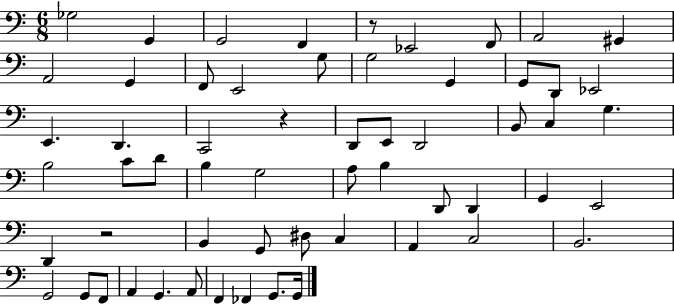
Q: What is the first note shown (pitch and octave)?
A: Gb3